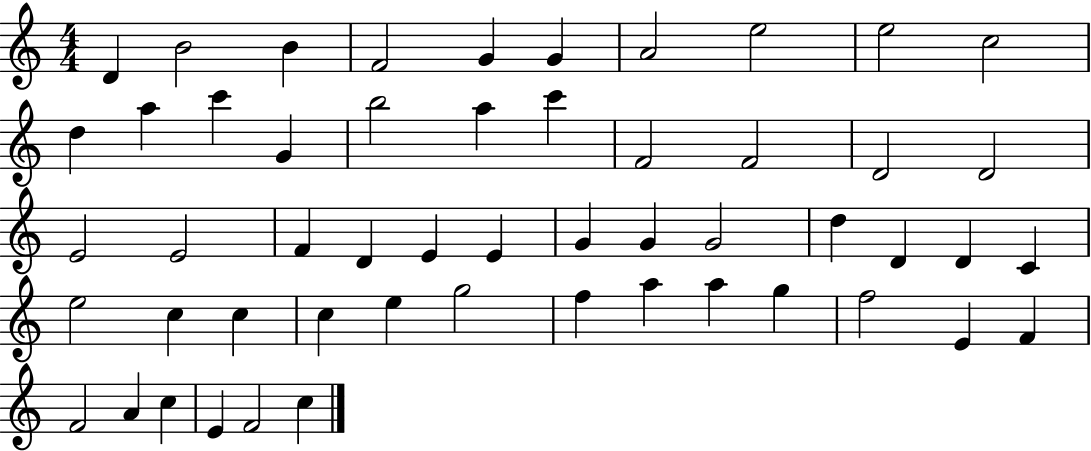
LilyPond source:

{
  \clef treble
  \numericTimeSignature
  \time 4/4
  \key c \major
  d'4 b'2 b'4 | f'2 g'4 g'4 | a'2 e''2 | e''2 c''2 | \break d''4 a''4 c'''4 g'4 | b''2 a''4 c'''4 | f'2 f'2 | d'2 d'2 | \break e'2 e'2 | f'4 d'4 e'4 e'4 | g'4 g'4 g'2 | d''4 d'4 d'4 c'4 | \break e''2 c''4 c''4 | c''4 e''4 g''2 | f''4 a''4 a''4 g''4 | f''2 e'4 f'4 | \break f'2 a'4 c''4 | e'4 f'2 c''4 | \bar "|."
}